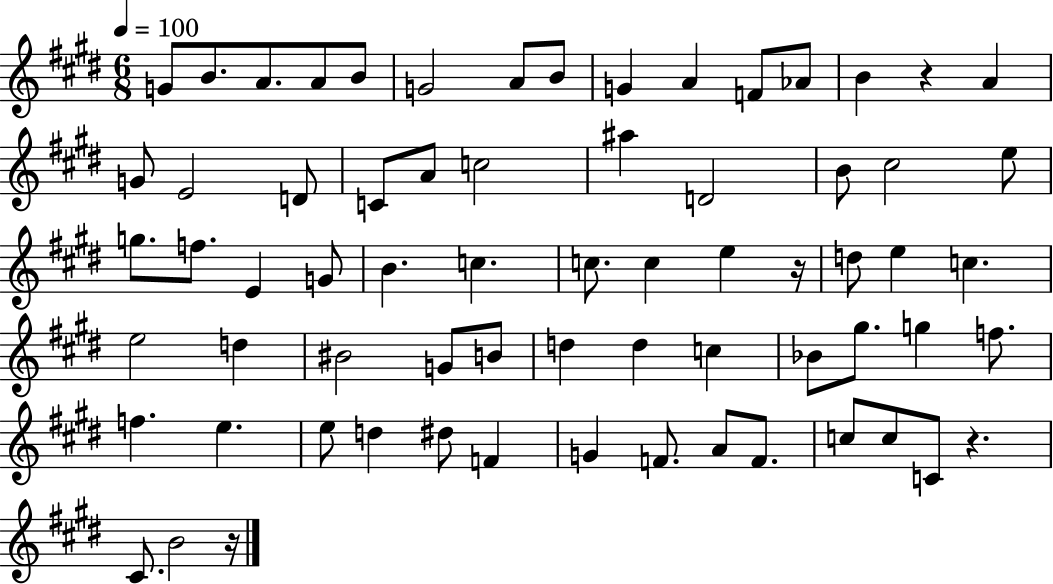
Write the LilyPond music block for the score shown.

{
  \clef treble
  \numericTimeSignature
  \time 6/8
  \key e \major
  \tempo 4 = 100
  g'8 b'8. a'8. a'8 b'8 | g'2 a'8 b'8 | g'4 a'4 f'8 aes'8 | b'4 r4 a'4 | \break g'8 e'2 d'8 | c'8 a'8 c''2 | ais''4 d'2 | b'8 cis''2 e''8 | \break g''8. f''8. e'4 g'8 | b'4. c''4. | c''8. c''4 e''4 r16 | d''8 e''4 c''4. | \break e''2 d''4 | bis'2 g'8 b'8 | d''4 d''4 c''4 | bes'8 gis''8. g''4 f''8. | \break f''4. e''4. | e''8 d''4 dis''8 f'4 | g'4 f'8. a'8 f'8. | c''8 c''8 c'8 r4. | \break cis'8. b'2 r16 | \bar "|."
}